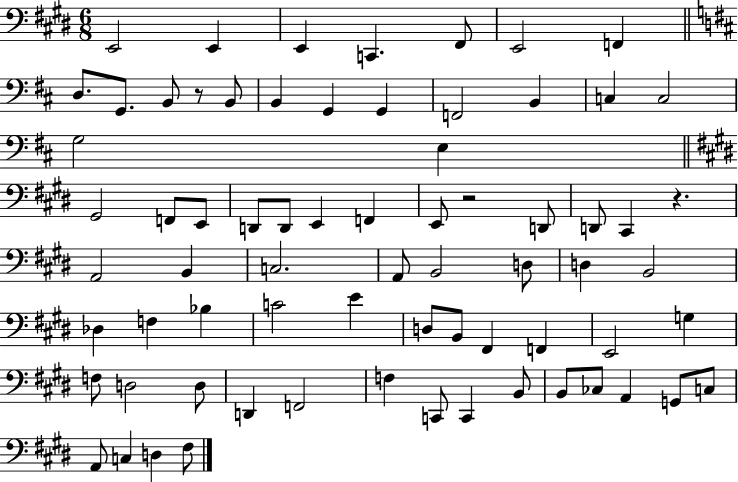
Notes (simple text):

E2/h E2/q E2/q C2/q. F#2/e E2/h F2/q D3/e. G2/e. B2/e R/e B2/e B2/q G2/q G2/q F2/h B2/q C3/q C3/h G3/h E3/q G#2/h F2/e E2/e D2/e D2/e E2/q F2/q E2/e R/h D2/e D2/e C#2/q R/q. A2/h B2/q C3/h. A2/e B2/h D3/e D3/q B2/h Db3/q F3/q Bb3/q C4/h E4/q D3/e B2/e F#2/q F2/q E2/h G3/q F3/e D3/h D3/e D2/q F2/h F3/q C2/e C2/q B2/e B2/e Cb3/e A2/q G2/e C3/e A2/e C3/q D3/q F#3/e